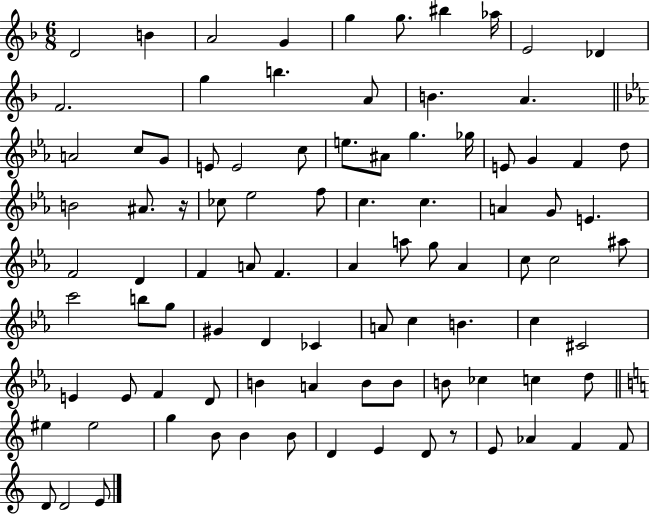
{
  \clef treble
  \numericTimeSignature
  \time 6/8
  \key f \major
  d'2 b'4 | a'2 g'4 | g''4 g''8. bis''4 aes''16 | e'2 des'4 | \break f'2. | g''4 b''4. a'8 | b'4. a'4. | \bar "||" \break \key ees \major a'2 c''8 g'8 | e'8 e'2 c''8 | e''8. ais'8 g''4. ges''16 | e'8 g'4 f'4 d''8 | \break b'2 ais'8. r16 | ces''8 ees''2 f''8 | c''4. c''4. | a'4 g'8 e'4. | \break f'2 d'4 | f'4 a'8 f'4. | aes'4 a''8 g''8 aes'4 | c''8 c''2 ais''8 | \break c'''2 b''8 g''8 | gis'4 d'4 ces'4 | a'8 c''4 b'4. | c''4 cis'2 | \break e'4 e'8 f'4 d'8 | b'4 a'4 b'8 b'8 | b'8 ces''4 c''4 d''8 | \bar "||" \break \key c \major eis''4 eis''2 | g''4 b'8 b'4 b'8 | d'4 e'4 d'8 r8 | e'8 aes'4 f'4 f'8 | \break d'8 d'2 e'8 | \bar "|."
}